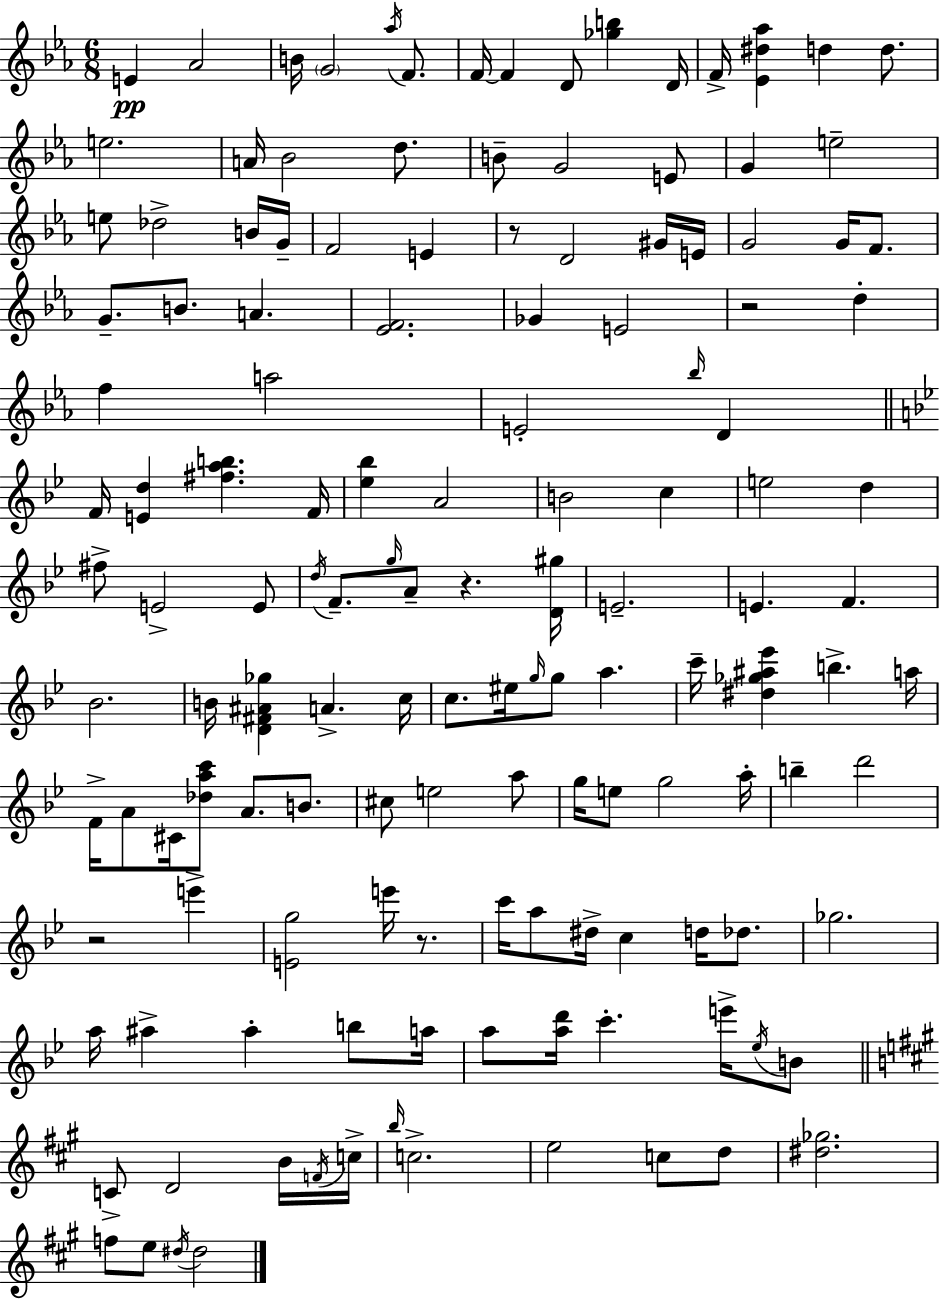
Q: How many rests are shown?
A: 5